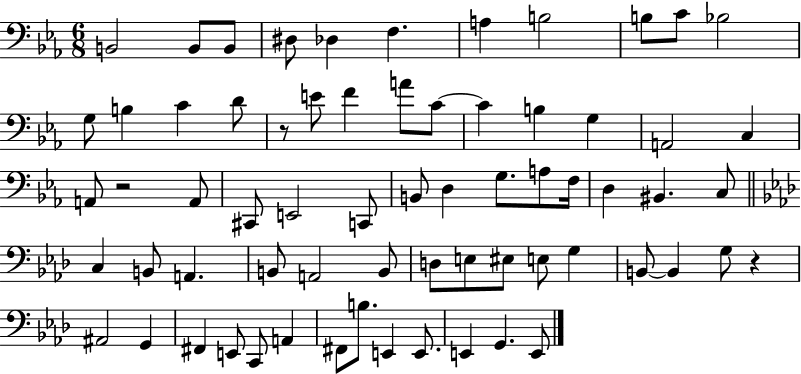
B2/h B2/e B2/e D#3/e Db3/q F3/q. A3/q B3/h B3/e C4/e Bb3/h G3/e B3/q C4/q D4/e R/e E4/e F4/q A4/e C4/e C4/q B3/q G3/q A2/h C3/q A2/e R/h A2/e C#2/e E2/h C2/e B2/e D3/q G3/e. A3/e F3/s D3/q B#2/q. C3/e C3/q B2/e A2/q. B2/e A2/h B2/e D3/e E3/e E#3/e E3/e G3/q B2/e B2/q G3/e R/q A#2/h G2/q F#2/q E2/e C2/e A2/q F#2/e B3/e. E2/q E2/e. E2/q G2/q. E2/e